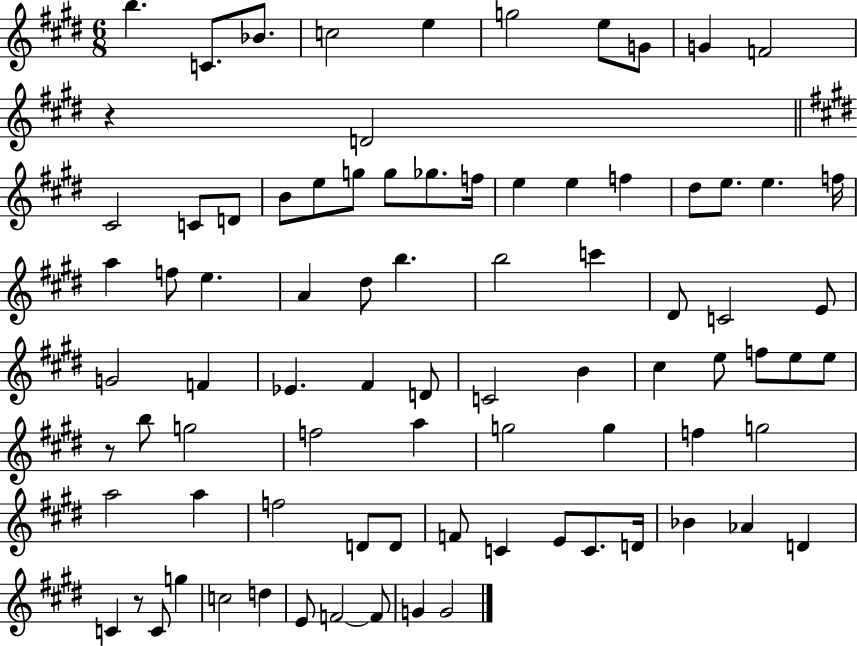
B5/q. C4/e. Bb4/e. C5/h E5/q G5/h E5/e G4/e G4/q F4/h R/q D4/h C#4/h C4/e D4/e B4/e E5/e G5/e G5/e Gb5/e. F5/s E5/q E5/q F5/q D#5/e E5/e. E5/q. F5/s A5/q F5/e E5/q. A4/q D#5/e B5/q. B5/h C6/q D#4/e C4/h E4/e G4/h F4/q Eb4/q. F#4/q D4/e C4/h B4/q C#5/q E5/e F5/e E5/e E5/e R/e B5/e G5/h F5/h A5/q G5/h G5/q F5/q G5/h A5/h A5/q F5/h D4/e D4/e F4/e C4/q E4/e C4/e. D4/s Bb4/q Ab4/q D4/q C4/q R/e C4/e G5/q C5/h D5/q E4/e F4/h F4/e G4/q G4/h